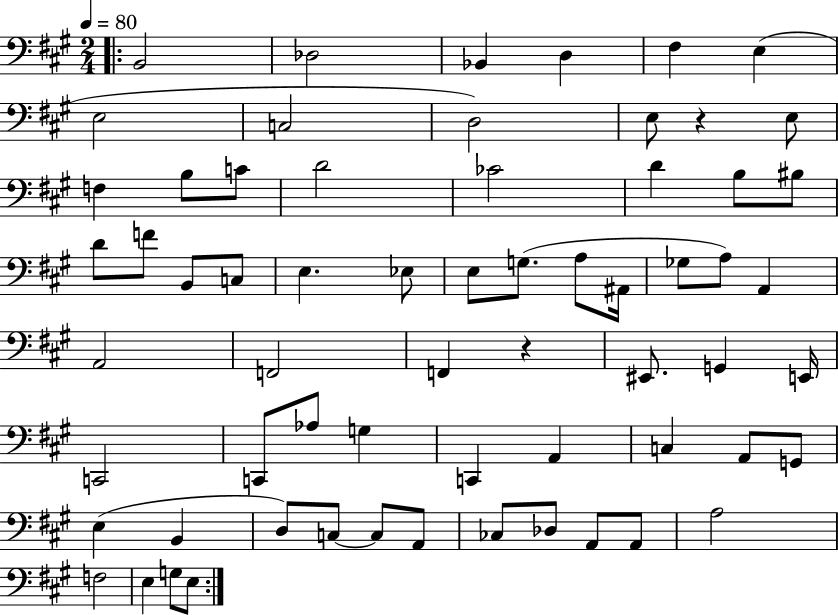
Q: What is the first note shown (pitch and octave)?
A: B2